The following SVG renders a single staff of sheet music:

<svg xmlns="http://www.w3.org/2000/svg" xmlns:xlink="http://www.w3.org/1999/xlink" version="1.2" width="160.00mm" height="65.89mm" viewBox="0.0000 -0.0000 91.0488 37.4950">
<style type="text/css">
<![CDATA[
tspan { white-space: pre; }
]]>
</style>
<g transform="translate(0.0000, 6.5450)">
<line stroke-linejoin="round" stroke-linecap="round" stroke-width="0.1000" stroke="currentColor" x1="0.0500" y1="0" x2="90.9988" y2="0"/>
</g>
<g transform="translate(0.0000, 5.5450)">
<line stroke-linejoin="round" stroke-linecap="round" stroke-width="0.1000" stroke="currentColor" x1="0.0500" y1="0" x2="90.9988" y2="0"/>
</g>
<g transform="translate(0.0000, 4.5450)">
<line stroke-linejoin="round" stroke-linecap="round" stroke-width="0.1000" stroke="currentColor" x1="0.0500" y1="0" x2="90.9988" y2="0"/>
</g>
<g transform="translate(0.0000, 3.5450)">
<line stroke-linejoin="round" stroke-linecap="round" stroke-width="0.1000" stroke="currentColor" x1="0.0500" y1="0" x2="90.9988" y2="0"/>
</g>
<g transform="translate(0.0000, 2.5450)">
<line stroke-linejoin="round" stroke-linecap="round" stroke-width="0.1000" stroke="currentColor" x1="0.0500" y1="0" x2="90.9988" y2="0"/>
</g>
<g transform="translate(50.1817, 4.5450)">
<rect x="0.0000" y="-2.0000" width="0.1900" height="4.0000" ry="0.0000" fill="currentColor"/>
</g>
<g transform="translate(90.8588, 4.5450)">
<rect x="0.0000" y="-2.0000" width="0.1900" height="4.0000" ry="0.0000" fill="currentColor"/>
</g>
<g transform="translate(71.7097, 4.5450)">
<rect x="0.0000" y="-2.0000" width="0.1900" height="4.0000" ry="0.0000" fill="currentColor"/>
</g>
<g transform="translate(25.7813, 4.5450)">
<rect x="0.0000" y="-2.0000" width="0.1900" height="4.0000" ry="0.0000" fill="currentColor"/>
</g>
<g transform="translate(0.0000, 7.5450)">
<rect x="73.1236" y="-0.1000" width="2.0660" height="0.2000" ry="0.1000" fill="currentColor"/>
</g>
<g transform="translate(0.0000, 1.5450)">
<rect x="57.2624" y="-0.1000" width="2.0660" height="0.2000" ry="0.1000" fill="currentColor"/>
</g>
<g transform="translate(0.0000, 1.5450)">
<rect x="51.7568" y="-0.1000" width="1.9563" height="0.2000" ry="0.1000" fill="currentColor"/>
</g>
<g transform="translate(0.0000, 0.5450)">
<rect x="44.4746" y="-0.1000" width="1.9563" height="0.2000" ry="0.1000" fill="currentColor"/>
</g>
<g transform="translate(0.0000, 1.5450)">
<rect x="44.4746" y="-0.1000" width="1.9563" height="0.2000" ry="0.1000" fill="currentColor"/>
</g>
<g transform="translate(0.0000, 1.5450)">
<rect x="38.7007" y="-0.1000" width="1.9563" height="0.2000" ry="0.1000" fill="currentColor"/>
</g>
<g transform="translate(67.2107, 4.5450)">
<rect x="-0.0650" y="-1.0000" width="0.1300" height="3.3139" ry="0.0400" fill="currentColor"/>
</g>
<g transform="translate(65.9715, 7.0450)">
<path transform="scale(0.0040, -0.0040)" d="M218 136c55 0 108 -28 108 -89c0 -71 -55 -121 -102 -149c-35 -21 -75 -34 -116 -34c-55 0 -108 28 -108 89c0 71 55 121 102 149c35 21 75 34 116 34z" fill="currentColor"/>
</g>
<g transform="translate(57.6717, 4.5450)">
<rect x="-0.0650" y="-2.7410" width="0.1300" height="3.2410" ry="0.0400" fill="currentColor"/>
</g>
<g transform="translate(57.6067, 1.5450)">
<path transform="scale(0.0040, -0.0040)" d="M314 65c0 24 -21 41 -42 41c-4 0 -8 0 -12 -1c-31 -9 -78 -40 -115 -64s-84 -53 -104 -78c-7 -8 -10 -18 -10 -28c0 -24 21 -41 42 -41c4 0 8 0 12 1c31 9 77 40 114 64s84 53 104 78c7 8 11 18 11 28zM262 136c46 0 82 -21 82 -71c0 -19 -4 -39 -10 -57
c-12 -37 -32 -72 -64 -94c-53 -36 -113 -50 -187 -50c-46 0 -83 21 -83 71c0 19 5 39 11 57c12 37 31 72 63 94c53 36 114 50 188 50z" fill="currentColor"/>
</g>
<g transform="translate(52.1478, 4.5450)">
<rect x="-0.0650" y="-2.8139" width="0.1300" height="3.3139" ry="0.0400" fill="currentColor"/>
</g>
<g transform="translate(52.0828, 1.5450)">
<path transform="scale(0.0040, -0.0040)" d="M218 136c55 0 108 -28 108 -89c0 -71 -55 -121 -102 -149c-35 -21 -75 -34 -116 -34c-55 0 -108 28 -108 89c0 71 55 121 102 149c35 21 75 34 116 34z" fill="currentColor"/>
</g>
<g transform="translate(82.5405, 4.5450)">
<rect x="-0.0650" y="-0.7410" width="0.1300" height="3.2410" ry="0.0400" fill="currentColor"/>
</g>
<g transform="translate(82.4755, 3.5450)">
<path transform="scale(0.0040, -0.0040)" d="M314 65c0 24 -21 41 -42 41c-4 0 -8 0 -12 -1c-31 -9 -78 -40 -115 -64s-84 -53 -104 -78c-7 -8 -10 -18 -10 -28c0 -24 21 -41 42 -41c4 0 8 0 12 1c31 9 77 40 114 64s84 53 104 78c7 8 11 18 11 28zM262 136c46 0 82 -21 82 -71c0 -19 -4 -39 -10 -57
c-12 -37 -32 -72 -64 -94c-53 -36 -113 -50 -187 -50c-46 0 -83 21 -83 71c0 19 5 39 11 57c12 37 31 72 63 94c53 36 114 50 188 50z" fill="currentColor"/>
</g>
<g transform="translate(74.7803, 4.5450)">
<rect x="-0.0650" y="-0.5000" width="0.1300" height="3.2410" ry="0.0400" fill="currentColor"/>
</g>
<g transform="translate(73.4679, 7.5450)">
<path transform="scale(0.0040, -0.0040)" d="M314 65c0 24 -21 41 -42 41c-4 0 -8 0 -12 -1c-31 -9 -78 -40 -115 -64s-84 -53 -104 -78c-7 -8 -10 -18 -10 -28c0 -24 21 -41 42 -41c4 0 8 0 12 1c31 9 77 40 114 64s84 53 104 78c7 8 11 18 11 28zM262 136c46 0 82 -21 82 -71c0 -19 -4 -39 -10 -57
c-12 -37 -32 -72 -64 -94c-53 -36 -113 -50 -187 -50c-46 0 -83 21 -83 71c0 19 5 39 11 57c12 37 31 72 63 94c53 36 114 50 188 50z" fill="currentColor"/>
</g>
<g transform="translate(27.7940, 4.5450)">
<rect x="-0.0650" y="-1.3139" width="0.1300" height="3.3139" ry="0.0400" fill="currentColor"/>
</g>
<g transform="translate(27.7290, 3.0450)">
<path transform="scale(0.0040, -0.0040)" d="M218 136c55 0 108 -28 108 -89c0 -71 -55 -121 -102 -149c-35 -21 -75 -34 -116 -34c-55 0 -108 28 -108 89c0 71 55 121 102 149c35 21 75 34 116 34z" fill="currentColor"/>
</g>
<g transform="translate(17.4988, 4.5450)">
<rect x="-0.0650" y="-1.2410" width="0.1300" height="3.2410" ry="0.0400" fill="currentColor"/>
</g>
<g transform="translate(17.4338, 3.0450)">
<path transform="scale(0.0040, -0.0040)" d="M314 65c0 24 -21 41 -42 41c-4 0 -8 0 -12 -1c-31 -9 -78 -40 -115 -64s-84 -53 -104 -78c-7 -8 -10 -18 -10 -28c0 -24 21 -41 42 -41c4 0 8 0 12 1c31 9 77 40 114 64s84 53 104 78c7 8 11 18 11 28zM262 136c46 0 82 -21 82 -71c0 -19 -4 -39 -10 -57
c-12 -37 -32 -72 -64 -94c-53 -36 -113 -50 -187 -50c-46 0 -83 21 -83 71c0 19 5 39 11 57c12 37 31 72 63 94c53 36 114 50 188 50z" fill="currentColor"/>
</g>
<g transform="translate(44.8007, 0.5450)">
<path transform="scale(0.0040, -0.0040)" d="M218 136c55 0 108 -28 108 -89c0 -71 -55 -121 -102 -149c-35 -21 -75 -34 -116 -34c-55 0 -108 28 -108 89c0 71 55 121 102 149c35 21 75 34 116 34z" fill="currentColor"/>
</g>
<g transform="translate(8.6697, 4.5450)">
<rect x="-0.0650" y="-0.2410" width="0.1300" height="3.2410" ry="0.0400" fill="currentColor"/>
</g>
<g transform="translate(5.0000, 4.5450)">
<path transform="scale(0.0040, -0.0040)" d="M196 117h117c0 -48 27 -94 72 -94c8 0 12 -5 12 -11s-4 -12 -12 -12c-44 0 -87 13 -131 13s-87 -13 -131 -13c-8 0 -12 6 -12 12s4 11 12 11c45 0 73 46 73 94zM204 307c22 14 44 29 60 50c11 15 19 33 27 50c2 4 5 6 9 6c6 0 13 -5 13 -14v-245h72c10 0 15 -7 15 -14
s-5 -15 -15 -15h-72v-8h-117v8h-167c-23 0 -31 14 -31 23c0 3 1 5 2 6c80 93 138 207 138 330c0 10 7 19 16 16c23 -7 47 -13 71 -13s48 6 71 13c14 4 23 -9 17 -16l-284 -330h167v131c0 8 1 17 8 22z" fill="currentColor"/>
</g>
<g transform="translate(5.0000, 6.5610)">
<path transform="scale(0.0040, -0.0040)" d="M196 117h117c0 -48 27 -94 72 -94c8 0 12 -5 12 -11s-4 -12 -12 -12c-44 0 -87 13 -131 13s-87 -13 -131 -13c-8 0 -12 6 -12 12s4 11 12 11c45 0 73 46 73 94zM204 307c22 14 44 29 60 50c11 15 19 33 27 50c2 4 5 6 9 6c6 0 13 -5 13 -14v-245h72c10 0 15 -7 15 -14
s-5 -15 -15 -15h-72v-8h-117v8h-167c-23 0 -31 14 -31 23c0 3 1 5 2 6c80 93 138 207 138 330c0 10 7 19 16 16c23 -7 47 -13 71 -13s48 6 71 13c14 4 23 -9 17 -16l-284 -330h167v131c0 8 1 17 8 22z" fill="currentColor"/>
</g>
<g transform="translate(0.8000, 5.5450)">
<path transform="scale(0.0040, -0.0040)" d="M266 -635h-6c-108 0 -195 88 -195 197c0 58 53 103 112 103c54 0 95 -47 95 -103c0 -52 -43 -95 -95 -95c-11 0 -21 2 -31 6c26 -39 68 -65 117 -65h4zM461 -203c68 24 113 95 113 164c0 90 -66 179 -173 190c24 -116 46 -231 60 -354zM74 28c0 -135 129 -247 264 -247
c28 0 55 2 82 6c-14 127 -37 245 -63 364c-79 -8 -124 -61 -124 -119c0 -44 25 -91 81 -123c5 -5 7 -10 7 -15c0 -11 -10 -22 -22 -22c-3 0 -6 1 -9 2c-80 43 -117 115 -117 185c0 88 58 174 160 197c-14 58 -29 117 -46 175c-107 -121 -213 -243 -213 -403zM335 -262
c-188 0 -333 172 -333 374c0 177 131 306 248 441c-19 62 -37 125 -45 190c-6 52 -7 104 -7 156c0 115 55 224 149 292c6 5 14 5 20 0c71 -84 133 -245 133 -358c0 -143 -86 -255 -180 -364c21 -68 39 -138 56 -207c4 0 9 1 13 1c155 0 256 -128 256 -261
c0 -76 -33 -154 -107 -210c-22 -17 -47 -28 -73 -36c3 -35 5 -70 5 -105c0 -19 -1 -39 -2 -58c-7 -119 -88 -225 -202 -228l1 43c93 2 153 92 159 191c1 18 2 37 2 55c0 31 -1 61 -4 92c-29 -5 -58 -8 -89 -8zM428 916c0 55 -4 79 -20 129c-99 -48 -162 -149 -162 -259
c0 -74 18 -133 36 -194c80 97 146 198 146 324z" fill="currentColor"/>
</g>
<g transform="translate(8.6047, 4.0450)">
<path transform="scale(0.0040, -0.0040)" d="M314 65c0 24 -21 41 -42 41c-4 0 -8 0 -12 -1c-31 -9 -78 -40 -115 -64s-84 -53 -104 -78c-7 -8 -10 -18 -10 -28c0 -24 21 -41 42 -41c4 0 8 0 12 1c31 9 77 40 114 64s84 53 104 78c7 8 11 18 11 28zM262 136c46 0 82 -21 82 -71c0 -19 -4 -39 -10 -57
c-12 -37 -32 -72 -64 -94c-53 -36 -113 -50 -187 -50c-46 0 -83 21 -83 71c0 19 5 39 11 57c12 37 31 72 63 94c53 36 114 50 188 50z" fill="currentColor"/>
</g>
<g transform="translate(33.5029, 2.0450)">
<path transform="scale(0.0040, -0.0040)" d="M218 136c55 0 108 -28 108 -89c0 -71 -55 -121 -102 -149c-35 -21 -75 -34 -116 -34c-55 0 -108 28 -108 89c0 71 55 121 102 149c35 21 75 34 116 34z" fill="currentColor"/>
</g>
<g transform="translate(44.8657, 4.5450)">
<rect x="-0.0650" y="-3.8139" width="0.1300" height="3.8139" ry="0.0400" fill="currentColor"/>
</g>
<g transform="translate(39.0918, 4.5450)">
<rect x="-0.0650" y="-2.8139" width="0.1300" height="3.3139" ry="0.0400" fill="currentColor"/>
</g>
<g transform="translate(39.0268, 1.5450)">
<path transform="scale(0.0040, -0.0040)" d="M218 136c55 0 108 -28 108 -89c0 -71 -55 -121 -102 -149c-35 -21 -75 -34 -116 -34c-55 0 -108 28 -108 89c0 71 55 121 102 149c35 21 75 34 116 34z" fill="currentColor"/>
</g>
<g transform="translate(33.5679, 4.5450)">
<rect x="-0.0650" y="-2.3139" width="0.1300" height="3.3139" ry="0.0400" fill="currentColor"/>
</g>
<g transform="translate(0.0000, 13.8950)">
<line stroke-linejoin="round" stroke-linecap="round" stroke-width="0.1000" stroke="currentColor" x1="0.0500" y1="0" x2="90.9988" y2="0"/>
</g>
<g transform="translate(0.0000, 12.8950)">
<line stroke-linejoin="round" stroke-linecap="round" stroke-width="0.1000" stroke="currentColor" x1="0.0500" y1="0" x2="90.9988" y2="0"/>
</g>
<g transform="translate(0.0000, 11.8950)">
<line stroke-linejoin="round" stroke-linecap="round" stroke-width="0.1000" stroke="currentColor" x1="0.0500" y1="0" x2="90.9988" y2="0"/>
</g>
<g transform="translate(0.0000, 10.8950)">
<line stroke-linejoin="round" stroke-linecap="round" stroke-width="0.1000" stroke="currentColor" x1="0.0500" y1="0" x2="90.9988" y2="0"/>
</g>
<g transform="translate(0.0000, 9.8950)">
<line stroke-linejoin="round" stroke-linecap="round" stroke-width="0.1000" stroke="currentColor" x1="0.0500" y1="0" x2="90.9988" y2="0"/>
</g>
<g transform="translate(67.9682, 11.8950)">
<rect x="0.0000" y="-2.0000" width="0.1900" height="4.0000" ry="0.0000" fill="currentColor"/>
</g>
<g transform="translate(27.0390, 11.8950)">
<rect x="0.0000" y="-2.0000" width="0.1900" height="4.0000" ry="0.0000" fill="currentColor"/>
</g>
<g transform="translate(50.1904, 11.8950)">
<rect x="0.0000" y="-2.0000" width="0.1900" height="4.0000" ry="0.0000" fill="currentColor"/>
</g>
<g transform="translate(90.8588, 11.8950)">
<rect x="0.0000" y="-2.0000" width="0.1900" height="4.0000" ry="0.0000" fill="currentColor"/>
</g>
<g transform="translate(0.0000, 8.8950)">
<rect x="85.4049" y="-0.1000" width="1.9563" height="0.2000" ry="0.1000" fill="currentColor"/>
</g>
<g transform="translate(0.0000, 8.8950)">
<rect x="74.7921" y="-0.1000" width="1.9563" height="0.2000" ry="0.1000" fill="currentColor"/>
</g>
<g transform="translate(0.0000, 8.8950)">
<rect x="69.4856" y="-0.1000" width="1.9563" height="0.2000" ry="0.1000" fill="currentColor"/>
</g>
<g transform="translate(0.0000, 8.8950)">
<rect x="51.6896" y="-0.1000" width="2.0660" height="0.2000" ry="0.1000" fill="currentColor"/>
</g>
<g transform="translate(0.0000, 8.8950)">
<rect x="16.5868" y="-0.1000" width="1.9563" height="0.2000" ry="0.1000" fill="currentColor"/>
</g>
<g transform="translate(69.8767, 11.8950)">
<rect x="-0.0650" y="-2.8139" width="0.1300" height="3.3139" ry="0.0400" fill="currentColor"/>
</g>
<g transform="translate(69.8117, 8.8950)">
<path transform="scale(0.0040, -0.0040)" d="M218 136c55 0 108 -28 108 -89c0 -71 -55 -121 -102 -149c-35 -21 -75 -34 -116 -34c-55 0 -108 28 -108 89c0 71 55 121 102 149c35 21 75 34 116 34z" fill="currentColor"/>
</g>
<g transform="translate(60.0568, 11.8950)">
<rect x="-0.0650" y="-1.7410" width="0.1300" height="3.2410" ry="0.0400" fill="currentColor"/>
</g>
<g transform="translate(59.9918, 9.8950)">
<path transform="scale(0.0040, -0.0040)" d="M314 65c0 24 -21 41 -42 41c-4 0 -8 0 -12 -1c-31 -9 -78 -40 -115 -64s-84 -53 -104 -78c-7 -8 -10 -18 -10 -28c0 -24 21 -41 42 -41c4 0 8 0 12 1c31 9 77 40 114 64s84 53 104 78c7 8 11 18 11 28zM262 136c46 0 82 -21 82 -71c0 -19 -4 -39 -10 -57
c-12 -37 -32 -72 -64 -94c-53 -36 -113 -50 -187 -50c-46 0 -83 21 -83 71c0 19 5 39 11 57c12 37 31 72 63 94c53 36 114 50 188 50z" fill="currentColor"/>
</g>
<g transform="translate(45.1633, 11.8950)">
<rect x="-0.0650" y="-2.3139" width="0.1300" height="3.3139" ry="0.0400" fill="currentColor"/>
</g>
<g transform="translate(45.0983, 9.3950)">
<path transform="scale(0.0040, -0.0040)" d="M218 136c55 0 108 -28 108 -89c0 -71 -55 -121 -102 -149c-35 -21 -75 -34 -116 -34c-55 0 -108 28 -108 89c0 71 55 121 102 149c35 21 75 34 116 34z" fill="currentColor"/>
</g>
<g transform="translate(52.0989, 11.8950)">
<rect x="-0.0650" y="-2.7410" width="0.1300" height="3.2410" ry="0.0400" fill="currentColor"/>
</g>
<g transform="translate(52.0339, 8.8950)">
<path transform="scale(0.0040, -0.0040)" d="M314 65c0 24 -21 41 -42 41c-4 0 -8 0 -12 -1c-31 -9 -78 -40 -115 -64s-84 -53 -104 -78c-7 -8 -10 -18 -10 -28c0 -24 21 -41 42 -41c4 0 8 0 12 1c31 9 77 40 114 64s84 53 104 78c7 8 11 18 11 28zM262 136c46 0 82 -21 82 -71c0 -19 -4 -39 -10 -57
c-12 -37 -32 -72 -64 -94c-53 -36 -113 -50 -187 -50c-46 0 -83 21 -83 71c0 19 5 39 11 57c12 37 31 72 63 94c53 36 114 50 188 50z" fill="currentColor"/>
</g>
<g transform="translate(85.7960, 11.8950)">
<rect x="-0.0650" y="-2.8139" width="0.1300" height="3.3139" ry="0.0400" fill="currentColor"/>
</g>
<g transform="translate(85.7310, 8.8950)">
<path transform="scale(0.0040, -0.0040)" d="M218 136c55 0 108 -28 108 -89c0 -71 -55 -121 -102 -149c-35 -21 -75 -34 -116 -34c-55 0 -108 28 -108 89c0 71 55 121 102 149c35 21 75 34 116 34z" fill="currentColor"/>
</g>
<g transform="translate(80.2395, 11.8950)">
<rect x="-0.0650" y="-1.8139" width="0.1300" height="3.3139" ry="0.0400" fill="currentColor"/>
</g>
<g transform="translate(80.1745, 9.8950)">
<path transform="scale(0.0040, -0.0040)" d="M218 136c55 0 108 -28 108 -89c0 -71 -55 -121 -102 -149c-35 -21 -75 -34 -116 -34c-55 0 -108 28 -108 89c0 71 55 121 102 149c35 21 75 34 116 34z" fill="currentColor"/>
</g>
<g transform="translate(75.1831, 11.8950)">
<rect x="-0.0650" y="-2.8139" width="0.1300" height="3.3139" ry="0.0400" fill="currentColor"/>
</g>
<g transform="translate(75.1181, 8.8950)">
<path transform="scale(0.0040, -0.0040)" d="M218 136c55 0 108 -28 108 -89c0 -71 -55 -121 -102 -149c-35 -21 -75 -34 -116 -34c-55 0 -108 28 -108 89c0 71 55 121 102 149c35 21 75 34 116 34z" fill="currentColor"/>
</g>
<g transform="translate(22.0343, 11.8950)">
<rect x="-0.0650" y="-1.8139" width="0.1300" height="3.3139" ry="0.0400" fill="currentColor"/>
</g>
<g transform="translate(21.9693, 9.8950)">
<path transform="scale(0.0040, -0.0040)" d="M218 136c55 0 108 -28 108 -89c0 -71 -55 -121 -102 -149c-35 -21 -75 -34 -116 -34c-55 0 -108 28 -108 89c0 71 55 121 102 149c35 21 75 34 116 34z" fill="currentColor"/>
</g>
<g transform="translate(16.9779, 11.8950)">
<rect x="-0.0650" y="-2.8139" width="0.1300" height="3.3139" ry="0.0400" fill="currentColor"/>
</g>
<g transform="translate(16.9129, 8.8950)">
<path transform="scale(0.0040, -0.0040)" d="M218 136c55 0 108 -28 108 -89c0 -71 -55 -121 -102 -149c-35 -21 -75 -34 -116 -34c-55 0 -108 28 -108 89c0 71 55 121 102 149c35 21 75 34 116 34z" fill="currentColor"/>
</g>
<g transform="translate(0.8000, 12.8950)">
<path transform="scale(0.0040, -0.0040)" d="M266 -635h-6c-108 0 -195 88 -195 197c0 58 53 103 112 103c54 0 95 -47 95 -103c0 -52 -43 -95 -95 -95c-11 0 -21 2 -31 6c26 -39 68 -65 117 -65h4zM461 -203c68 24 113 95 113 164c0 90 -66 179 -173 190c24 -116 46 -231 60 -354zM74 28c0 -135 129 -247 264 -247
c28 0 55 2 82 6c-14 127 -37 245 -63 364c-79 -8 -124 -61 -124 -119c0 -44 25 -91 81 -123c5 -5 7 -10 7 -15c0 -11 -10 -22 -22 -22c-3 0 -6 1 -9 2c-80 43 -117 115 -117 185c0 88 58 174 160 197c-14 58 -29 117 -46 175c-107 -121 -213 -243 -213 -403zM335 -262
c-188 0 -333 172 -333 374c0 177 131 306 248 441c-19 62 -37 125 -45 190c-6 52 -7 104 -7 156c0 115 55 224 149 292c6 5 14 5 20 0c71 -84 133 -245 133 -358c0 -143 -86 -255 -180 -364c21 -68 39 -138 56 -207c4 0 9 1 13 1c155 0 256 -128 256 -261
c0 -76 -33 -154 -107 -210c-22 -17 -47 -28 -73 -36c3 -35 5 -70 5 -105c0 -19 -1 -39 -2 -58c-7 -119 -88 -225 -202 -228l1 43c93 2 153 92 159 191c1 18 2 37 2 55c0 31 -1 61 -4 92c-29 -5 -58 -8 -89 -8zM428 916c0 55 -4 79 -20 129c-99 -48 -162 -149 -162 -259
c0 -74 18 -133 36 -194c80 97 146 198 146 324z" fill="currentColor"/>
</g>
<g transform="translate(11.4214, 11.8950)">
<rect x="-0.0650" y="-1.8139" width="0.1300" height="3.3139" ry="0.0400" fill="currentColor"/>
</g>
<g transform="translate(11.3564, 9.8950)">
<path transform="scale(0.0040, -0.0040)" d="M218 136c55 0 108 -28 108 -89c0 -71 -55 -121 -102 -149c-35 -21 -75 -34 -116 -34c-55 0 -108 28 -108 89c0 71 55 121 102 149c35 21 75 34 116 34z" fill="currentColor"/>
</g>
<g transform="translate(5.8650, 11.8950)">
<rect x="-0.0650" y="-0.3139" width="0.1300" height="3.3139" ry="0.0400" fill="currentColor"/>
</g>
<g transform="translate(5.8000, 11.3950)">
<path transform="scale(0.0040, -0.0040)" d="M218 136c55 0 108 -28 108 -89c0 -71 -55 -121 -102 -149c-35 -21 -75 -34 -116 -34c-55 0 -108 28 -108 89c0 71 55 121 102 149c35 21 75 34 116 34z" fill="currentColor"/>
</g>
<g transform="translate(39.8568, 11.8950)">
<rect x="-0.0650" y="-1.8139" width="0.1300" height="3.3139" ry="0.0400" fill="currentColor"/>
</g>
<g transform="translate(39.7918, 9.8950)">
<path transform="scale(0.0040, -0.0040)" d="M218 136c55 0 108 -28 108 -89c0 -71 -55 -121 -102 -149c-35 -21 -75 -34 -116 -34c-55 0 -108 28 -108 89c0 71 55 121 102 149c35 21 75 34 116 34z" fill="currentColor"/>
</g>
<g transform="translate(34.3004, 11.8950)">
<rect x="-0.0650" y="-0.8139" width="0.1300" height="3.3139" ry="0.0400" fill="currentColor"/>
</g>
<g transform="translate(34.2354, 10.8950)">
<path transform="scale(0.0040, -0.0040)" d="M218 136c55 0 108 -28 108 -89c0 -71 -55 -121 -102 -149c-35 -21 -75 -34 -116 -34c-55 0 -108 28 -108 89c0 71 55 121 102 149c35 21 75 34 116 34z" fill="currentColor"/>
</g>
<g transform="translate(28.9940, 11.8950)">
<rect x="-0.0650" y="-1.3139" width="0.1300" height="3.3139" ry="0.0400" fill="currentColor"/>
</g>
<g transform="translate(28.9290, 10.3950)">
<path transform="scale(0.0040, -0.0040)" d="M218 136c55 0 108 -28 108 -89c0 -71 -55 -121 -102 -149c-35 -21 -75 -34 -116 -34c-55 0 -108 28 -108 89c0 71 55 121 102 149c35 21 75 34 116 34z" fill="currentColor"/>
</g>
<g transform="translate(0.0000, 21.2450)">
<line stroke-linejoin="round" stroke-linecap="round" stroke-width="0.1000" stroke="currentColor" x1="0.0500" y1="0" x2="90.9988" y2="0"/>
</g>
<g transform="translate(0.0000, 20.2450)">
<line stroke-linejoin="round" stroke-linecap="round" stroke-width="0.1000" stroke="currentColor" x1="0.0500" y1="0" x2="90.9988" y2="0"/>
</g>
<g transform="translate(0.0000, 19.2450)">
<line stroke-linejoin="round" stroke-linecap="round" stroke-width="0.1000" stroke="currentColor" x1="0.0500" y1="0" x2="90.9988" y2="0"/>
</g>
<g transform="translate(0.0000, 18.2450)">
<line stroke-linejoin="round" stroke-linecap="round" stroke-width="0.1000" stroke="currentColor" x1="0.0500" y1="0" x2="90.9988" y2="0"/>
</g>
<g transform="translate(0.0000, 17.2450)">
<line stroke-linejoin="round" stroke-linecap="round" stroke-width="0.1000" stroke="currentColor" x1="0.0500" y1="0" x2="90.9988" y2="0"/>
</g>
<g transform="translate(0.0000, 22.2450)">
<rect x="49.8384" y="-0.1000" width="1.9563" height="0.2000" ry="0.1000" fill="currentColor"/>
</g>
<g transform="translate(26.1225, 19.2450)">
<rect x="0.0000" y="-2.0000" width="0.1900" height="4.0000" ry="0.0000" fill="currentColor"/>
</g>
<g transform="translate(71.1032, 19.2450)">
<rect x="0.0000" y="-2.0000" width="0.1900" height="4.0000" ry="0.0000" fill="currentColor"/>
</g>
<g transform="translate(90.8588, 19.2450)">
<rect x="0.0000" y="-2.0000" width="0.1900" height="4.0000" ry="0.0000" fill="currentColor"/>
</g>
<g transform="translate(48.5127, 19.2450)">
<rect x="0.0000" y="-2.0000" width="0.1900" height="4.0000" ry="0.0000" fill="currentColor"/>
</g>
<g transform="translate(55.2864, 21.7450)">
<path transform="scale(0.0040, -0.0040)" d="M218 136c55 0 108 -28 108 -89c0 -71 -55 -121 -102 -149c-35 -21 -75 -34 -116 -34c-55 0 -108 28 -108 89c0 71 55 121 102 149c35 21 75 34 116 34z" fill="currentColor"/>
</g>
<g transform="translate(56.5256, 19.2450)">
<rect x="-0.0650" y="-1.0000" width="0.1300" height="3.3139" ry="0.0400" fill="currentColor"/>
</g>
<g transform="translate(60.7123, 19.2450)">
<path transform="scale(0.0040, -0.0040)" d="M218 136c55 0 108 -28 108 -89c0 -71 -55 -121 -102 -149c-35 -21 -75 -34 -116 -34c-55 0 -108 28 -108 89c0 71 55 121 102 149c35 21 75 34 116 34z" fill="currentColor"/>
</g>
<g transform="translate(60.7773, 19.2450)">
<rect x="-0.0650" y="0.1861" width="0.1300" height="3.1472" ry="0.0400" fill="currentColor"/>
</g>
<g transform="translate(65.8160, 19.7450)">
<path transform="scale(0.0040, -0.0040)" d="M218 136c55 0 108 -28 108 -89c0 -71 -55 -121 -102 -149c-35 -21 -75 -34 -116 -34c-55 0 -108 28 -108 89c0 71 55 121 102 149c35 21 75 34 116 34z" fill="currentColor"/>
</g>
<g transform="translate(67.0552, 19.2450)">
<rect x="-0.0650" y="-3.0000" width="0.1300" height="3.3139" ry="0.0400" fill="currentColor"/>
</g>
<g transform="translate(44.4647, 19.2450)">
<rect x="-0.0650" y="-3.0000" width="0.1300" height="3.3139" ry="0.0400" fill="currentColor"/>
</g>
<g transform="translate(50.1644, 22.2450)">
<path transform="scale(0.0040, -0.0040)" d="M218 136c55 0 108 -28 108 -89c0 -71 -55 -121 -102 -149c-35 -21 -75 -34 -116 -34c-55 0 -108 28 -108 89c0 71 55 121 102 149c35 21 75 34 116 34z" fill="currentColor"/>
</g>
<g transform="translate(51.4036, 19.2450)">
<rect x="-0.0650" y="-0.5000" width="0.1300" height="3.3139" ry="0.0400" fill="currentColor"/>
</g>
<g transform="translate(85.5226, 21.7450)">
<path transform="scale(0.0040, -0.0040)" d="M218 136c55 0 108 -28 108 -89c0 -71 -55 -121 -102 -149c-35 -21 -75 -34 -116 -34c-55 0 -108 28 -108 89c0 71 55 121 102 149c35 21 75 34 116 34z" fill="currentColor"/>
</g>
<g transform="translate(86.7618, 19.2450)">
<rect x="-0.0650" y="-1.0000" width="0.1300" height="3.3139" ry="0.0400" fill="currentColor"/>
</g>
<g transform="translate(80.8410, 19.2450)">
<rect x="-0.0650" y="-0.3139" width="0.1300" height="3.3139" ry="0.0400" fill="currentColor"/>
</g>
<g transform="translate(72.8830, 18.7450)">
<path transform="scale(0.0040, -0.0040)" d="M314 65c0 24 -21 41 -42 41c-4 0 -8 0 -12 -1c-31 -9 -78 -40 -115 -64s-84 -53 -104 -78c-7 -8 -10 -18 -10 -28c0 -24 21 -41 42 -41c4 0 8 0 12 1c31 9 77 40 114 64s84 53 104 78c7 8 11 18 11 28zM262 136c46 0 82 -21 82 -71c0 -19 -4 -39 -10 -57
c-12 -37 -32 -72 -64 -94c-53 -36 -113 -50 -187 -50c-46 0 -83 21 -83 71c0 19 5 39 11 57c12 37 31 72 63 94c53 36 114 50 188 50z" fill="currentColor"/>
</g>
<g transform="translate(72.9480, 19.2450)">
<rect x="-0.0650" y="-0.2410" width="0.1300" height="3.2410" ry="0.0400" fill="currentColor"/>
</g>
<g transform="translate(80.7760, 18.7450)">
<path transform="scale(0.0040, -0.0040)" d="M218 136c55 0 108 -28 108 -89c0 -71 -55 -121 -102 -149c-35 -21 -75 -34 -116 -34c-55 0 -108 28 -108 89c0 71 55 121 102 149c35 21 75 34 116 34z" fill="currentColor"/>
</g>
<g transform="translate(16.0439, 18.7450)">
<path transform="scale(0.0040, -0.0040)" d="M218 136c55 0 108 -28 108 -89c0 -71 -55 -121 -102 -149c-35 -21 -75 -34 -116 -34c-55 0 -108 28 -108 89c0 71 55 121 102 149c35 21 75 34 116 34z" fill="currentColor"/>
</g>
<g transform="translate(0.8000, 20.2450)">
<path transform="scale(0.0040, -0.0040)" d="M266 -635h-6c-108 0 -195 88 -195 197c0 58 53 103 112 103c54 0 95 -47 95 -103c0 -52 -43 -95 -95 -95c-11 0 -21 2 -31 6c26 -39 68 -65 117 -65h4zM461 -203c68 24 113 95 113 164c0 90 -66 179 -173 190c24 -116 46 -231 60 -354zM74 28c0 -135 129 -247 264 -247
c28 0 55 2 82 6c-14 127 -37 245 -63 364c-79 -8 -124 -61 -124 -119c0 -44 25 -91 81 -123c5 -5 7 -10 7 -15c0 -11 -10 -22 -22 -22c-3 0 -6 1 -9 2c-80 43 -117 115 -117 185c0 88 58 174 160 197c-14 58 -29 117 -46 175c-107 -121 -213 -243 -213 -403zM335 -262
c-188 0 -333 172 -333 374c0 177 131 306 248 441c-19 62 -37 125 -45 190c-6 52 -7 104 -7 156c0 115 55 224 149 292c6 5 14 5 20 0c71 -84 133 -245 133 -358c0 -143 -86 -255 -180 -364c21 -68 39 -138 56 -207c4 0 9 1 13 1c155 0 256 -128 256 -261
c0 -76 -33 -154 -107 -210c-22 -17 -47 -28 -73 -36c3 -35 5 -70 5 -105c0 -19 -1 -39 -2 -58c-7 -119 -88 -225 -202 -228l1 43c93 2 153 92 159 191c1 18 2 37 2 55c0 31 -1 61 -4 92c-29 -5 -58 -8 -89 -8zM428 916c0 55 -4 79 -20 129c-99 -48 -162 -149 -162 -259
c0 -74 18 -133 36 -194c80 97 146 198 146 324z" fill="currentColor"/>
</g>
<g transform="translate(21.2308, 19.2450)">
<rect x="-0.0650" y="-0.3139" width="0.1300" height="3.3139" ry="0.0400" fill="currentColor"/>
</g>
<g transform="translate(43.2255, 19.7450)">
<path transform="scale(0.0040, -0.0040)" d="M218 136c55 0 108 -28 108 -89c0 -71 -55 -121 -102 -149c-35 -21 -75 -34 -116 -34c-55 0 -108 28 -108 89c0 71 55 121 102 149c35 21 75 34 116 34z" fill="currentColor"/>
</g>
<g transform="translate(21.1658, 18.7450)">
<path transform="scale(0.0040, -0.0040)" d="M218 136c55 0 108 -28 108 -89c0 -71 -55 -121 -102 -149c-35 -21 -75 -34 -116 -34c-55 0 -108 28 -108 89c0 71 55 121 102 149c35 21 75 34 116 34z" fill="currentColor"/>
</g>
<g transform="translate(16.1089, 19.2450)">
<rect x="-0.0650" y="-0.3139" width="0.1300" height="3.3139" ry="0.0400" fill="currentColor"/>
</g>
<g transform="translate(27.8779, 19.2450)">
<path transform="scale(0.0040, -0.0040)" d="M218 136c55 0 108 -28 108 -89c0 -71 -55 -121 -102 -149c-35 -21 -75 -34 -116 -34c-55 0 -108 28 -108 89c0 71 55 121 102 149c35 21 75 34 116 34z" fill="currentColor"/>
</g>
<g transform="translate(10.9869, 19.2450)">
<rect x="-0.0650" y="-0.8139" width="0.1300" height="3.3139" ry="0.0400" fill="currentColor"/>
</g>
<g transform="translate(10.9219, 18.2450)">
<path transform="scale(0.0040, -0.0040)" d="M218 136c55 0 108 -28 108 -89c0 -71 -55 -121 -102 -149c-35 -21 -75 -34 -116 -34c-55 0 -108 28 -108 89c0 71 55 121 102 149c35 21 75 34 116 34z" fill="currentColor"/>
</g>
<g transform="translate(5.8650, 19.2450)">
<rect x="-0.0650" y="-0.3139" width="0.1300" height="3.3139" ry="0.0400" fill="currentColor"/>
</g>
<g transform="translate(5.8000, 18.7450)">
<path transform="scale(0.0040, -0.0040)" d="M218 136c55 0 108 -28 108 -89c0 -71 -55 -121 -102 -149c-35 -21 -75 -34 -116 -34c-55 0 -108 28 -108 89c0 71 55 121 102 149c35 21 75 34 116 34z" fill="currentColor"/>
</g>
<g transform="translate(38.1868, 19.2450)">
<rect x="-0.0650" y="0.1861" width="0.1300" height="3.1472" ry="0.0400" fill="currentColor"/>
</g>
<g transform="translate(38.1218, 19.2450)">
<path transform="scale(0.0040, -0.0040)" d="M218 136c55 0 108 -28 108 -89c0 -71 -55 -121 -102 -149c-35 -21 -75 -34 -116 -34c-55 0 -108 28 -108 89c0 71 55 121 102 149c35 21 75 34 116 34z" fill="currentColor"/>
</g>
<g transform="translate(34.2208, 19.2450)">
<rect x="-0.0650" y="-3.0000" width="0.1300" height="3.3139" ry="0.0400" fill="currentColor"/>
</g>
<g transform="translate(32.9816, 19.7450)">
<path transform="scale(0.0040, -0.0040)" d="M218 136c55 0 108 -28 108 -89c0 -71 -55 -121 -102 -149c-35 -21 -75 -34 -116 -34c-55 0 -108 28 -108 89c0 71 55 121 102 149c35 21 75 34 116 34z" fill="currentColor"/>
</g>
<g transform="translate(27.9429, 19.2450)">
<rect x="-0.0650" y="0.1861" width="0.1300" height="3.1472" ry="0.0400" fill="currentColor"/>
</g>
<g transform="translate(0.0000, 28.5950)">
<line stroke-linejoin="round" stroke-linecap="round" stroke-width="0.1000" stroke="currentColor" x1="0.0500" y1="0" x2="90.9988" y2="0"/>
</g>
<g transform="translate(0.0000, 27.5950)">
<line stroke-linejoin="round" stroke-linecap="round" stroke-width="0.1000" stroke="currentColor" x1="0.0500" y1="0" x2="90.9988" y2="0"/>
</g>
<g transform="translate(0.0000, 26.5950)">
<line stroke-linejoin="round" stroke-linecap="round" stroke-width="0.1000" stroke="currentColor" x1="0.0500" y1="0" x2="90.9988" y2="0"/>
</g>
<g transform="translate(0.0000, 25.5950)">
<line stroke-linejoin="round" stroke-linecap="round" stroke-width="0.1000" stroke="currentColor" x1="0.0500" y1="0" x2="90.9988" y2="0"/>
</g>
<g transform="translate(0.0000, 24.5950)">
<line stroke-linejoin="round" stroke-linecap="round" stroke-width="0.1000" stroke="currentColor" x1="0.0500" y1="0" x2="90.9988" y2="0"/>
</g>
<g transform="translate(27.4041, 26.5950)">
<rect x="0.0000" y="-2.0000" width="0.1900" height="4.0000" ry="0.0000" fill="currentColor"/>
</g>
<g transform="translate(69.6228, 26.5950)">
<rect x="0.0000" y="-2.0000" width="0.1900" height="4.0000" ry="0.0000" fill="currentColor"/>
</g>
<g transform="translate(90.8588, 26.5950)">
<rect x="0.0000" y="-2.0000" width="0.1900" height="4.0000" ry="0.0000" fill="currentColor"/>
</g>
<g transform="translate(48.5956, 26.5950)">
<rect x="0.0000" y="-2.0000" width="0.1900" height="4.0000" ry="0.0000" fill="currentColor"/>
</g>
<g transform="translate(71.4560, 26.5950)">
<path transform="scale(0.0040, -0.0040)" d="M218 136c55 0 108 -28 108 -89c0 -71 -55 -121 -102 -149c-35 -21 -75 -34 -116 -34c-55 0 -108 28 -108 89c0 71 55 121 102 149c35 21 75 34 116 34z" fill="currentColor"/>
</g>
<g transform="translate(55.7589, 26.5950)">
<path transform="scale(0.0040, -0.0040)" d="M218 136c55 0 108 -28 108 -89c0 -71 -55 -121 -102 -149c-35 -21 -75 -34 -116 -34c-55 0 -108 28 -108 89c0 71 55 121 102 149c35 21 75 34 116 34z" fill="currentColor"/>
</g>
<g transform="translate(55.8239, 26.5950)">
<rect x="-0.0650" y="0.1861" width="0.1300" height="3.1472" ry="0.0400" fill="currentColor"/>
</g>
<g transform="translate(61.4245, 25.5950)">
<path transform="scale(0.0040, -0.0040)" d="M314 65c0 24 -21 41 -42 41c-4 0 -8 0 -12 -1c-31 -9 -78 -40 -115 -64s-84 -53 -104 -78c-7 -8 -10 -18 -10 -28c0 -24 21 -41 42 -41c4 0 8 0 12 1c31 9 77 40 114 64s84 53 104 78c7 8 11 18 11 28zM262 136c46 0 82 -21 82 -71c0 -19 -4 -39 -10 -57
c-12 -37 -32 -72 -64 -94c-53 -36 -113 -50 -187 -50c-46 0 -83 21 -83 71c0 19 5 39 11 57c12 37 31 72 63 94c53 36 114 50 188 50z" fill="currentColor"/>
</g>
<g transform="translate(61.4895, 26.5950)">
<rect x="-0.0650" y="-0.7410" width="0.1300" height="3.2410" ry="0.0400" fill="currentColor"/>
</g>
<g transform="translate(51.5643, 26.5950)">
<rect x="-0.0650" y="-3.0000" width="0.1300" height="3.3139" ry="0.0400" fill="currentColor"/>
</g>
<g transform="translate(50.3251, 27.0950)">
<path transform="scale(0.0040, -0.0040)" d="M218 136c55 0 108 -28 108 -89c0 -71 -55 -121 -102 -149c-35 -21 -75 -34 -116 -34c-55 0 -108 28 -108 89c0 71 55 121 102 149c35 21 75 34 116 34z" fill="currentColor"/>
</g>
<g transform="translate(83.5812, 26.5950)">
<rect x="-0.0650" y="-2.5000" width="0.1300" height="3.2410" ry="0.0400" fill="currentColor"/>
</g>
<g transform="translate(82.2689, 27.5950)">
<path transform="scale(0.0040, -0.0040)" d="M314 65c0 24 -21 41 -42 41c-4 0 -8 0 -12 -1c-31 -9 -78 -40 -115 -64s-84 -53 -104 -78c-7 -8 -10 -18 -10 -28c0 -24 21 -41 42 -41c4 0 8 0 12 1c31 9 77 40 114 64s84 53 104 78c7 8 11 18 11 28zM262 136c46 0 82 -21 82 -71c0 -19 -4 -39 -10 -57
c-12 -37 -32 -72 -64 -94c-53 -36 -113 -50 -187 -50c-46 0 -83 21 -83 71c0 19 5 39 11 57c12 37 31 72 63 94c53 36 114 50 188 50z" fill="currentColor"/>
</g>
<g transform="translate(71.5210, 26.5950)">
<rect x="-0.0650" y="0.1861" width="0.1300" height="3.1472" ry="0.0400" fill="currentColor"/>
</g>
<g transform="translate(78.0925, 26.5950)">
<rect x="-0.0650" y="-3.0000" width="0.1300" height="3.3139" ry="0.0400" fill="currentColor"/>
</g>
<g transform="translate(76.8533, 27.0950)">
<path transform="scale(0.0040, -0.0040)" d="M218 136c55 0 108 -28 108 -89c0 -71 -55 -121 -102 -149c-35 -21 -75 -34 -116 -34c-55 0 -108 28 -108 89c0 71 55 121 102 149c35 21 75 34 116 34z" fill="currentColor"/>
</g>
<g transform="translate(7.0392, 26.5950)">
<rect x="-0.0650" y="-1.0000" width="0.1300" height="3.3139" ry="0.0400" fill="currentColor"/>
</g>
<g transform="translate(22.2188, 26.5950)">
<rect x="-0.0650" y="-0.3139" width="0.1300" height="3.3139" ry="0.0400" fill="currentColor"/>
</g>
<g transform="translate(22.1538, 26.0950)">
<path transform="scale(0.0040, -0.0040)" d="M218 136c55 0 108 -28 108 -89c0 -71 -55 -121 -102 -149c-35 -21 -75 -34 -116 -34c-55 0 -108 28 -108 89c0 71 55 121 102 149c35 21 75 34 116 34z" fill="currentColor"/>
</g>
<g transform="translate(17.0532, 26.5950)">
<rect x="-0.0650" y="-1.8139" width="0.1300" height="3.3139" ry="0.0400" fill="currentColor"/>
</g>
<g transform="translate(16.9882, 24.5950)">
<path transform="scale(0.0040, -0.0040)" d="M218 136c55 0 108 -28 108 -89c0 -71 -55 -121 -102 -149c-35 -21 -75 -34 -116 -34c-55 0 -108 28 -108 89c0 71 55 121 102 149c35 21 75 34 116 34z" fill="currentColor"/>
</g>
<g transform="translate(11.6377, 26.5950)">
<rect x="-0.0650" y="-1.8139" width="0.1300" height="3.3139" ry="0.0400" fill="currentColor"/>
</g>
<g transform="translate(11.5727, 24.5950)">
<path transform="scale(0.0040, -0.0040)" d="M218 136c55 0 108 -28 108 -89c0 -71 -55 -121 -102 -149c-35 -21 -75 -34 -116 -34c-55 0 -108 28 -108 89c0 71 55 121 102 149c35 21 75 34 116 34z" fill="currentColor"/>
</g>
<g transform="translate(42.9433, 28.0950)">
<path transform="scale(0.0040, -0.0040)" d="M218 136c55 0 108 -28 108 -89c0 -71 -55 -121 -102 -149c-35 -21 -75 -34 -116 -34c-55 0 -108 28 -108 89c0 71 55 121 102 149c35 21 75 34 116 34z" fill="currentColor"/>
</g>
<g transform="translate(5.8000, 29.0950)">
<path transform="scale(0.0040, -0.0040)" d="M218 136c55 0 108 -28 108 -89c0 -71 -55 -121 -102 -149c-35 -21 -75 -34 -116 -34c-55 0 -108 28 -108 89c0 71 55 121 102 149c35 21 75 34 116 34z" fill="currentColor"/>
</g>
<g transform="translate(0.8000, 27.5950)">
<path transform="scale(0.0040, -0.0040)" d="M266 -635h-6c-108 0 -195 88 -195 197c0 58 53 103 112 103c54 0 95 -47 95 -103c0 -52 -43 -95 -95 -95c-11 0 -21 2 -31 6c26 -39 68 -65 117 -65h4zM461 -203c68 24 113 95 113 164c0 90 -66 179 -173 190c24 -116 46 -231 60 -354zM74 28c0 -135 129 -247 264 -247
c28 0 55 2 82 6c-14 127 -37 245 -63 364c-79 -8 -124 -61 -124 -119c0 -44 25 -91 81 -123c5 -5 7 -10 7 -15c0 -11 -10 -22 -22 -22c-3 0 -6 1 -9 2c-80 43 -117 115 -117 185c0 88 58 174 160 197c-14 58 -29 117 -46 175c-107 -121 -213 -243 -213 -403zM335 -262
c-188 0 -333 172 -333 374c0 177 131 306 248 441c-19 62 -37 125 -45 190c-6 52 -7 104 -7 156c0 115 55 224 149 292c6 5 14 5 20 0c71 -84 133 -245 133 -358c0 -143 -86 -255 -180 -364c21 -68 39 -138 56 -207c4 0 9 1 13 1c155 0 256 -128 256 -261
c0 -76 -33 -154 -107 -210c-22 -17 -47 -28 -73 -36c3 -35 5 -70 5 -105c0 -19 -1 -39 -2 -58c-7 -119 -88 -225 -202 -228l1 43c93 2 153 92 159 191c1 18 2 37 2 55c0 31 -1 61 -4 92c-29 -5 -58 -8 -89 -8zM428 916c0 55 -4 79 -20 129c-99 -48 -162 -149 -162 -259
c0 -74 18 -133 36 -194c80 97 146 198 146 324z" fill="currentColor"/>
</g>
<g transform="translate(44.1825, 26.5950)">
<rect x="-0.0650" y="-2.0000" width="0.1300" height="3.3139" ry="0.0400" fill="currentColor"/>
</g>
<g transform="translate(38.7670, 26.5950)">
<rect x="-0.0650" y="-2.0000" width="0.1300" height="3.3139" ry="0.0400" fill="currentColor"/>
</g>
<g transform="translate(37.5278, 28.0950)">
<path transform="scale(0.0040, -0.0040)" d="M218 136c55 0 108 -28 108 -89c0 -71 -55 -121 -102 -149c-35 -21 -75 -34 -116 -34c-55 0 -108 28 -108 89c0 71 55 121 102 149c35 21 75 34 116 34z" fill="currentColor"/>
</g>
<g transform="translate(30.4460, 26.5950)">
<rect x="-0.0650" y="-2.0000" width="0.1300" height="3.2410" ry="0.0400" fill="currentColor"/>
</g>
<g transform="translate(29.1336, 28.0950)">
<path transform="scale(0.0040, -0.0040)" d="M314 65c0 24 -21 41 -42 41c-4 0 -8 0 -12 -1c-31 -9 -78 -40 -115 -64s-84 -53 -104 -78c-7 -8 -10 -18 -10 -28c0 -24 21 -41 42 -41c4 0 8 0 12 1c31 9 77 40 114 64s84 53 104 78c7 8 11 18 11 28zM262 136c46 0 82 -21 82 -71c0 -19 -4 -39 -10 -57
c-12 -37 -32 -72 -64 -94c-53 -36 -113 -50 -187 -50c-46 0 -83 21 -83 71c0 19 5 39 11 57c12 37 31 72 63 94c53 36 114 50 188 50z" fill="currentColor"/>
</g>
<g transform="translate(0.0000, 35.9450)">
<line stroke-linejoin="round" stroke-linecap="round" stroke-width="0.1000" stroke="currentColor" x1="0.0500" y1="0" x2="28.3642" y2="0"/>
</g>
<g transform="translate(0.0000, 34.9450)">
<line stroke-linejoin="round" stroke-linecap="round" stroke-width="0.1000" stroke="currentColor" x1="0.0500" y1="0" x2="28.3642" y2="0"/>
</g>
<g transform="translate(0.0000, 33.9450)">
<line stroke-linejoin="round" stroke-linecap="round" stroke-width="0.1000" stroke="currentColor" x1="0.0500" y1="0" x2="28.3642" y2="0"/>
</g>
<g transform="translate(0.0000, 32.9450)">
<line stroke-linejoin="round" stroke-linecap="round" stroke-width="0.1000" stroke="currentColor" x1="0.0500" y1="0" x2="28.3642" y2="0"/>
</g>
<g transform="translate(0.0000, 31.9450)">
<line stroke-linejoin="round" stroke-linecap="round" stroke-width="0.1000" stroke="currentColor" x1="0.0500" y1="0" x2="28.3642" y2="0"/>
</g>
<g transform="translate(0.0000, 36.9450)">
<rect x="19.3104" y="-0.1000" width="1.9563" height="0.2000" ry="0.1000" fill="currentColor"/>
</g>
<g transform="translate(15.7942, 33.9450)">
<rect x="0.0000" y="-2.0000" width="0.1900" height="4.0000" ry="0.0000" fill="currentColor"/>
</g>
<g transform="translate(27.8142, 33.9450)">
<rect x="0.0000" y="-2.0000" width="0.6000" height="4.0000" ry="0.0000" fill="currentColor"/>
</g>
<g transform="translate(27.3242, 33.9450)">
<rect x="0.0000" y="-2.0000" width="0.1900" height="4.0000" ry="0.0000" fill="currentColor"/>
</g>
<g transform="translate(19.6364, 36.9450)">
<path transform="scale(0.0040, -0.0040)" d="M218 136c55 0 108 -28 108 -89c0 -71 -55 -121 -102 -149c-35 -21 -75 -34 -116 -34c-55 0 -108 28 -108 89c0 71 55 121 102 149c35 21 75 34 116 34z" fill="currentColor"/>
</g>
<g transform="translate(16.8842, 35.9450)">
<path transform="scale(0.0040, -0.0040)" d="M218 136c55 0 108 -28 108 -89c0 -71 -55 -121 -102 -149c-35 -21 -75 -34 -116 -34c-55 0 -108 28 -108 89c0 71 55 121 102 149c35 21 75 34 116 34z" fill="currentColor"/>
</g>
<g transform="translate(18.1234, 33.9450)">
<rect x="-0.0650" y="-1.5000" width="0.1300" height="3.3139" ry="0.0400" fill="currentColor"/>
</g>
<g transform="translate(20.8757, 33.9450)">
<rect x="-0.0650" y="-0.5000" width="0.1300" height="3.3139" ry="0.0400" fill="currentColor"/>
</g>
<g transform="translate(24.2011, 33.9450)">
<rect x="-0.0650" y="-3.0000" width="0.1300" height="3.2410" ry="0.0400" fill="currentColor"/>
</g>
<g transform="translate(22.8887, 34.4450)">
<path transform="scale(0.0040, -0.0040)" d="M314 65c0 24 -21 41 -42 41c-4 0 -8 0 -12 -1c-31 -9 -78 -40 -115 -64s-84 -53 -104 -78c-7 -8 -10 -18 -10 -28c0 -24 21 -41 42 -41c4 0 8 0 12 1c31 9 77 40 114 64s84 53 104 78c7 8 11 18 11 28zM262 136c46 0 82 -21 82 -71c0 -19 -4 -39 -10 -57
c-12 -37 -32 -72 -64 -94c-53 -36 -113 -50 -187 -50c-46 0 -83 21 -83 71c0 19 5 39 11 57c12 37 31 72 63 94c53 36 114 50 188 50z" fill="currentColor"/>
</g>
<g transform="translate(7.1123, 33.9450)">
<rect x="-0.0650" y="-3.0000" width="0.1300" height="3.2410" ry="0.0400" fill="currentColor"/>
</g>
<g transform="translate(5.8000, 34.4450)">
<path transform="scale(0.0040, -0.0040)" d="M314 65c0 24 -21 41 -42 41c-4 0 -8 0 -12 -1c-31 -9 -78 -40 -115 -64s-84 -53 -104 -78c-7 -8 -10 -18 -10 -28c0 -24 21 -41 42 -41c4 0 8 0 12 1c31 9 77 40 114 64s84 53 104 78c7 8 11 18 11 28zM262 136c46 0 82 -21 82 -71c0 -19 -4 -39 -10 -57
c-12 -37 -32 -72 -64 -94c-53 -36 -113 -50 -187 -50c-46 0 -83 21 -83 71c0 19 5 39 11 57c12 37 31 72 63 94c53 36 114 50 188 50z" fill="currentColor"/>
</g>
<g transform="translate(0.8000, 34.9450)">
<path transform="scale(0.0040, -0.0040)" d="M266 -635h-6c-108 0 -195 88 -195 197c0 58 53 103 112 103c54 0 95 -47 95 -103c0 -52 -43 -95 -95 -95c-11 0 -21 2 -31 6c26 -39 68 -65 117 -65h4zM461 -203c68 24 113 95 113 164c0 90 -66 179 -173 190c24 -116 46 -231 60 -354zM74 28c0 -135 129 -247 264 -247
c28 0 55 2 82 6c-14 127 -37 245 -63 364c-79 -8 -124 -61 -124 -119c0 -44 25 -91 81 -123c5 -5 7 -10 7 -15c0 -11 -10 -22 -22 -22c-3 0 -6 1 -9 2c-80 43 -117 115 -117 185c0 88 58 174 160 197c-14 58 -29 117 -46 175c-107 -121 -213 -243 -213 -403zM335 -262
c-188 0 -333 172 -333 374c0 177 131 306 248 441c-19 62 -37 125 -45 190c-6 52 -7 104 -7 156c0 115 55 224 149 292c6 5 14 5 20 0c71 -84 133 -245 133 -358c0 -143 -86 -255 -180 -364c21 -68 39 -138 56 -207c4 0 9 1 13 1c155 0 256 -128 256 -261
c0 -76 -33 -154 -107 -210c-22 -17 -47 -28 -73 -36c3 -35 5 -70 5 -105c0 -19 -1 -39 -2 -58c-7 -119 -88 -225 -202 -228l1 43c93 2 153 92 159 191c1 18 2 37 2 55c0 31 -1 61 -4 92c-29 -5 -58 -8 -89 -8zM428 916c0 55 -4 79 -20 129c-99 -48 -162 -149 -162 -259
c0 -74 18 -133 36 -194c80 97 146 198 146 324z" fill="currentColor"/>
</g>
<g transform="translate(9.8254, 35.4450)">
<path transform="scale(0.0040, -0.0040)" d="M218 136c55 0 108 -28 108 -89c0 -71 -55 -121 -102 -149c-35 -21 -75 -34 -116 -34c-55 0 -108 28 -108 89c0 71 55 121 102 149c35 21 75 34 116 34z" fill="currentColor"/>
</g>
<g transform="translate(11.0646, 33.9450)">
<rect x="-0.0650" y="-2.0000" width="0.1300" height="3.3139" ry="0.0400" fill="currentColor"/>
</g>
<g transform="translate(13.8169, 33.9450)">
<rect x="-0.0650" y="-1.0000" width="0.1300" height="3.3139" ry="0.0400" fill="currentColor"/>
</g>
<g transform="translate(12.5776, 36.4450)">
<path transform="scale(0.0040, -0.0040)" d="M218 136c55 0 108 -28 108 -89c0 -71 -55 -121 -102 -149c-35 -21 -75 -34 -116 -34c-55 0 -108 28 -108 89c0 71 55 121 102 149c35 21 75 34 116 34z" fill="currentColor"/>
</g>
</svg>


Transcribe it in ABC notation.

X:1
T:
M:4/4
L:1/8
K:C
c4 e4 | e2 g2 a2 c'2 | a2 a4 D2 | C4 d4 |
c2 f2 a2 f2 | e2 d2 f2 g2 | a4 f4 | a2 a2 f2 a2 |
c2 d2 c2 c2 | B2 A2 B2 A2 | C2 D2 B2 A2 | c4 c2 D2 |
D2 f2 f2 c2 | F4 F2 F2 | A2 B2 d4 | B2 A2 G4 |
A4 F2 D2 | E2 C2 A4 |]